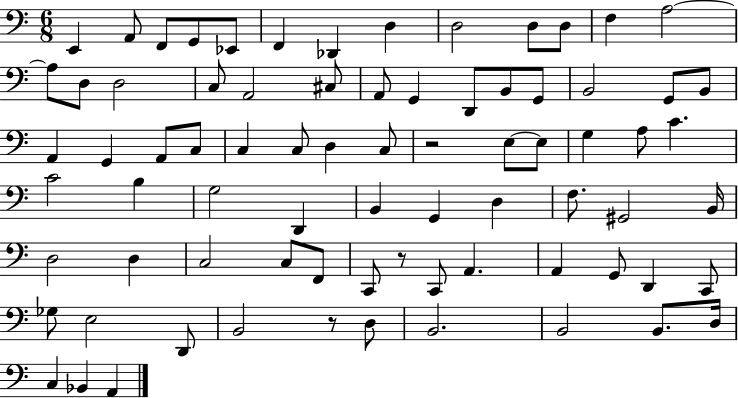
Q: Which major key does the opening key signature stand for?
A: C major